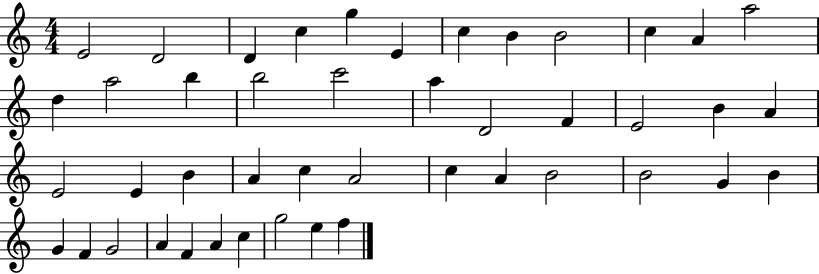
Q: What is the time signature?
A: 4/4